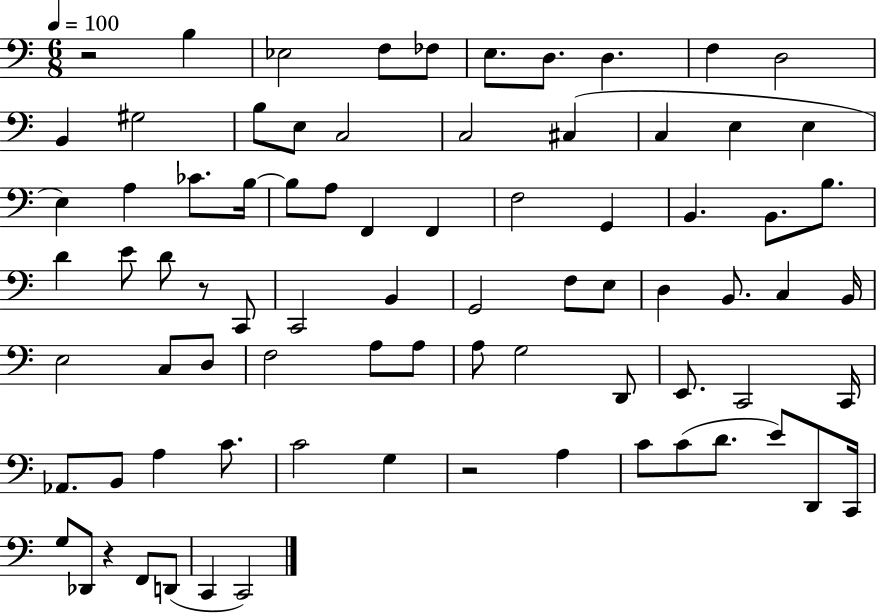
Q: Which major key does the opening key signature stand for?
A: C major